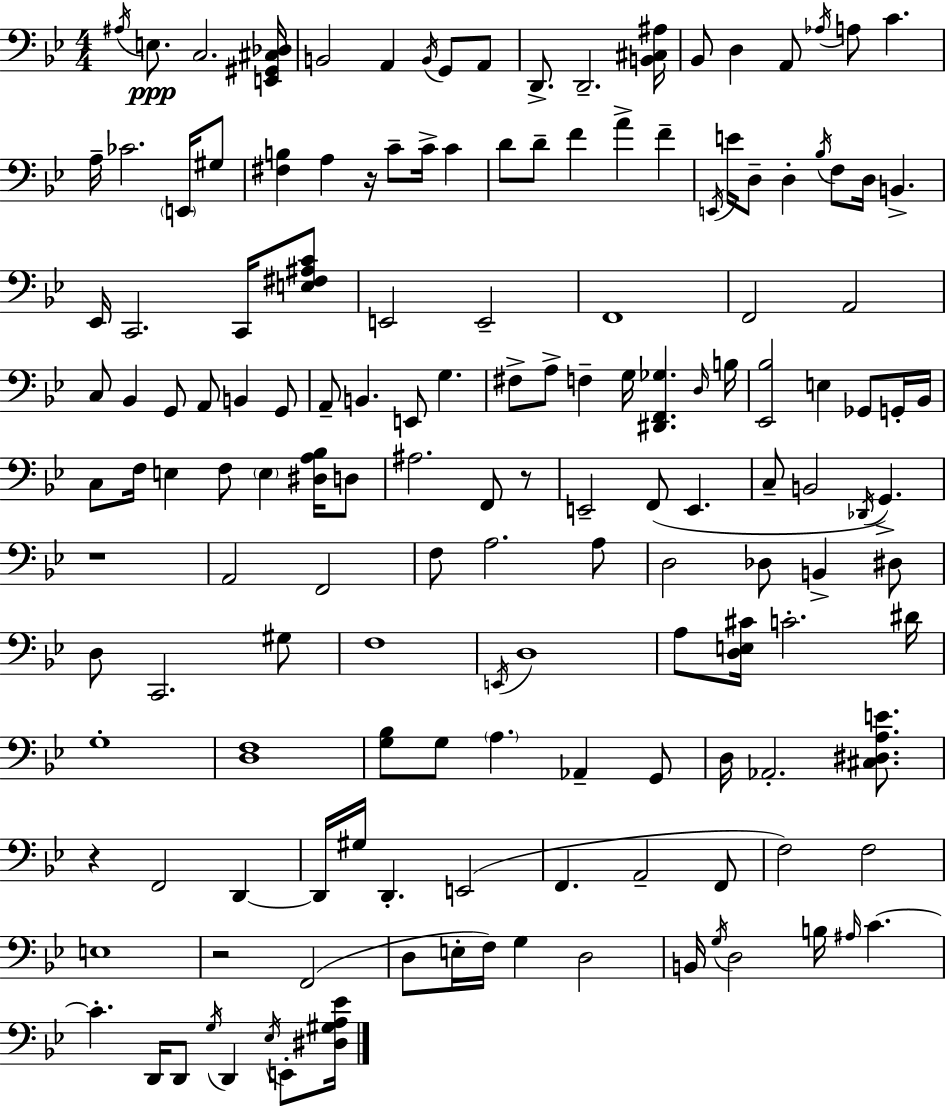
{A#3/s} E3/e. C3/h. [E2,G#2,C#3,Db3]/s B2/h A2/q {B2/s} G2/e A2/e D2/e. D2/h. [B2,C#3,A#3]/s Bb2/e D3/q A2/e {Ab3/s} A3/e C4/q. A3/s Cb4/h. E2/s G#3/e [F#3,B3]/q A3/q R/s C4/e C4/s C4/q D4/e D4/e F4/q A4/q F4/q {E2/s} E4/s D3/e D3/q {Bb3/s} F3/e D3/s B2/q. Eb2/s C2/h. C2/s [E3,F#3,A#3,C4]/e E2/h E2/h F2/w F2/h A2/h C3/e Bb2/q G2/e A2/e B2/q G2/e A2/e B2/q. E2/e G3/q. F#3/e A3/e F3/q G3/s [D#2,F2,Gb3]/q. {D3/s} B3/s [Eb2,Bb3]/h E3/q Gb2/e G2/s Bb2/s C3/e F3/s E3/q F3/e E3/q [D#3,A3,Bb3]/s D3/e A#3/h. F2/e R/e E2/h F2/e E2/q. C3/e B2/h {Db2/s} G2/q. R/w A2/h F2/h F3/e A3/h. A3/e D3/h Db3/e B2/q D#3/e D3/e C2/h. G#3/e F3/w {E2/s} D3/w A3/e [D3,E3,C#4]/s C4/h. D#4/s G3/w [D3,F3]/w [G3,Bb3]/e G3/e A3/q. Ab2/q G2/e D3/s Ab2/h. [C#3,D#3,A3,E4]/e. R/q F2/h D2/q D2/s G#3/s D2/q. E2/h F2/q. A2/h F2/e F3/h F3/h E3/w R/h F2/h D3/e E3/s F3/s G3/q D3/h B2/s {G3/s} D3/h B3/s {A#3/s} C4/q. C4/q. D2/s D2/e {G3/s} D2/q {Eb3/s} E2/e [D#3,G#3,A3,Eb4]/s